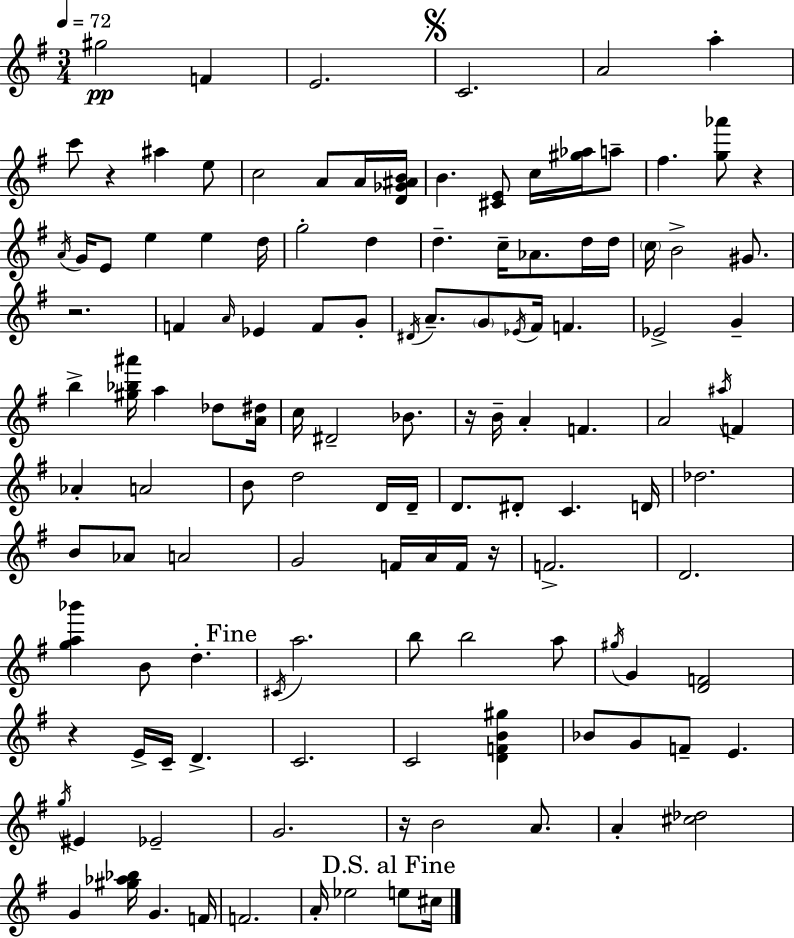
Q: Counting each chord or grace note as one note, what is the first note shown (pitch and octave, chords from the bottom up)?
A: G#5